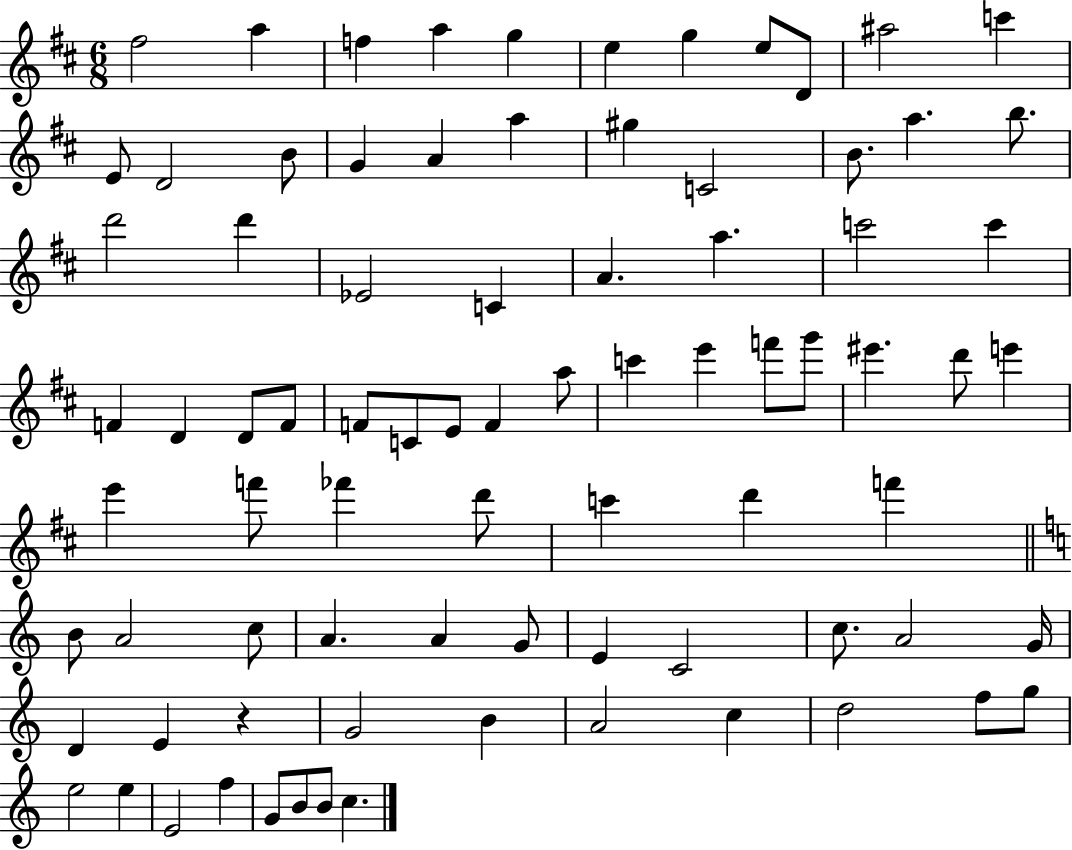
X:1
T:
M:6/8
L:1/8
K:D
f4 a2 | =f2 a2 g2 | e2 g2 e D | ^a4 =c'2 |
E D4 B | G2 A2 a2 | ^g2 =C4 | B3/2 a3 b3/2 |
d'4 d'2 | _E4 =C2 | A3 a3 | =c'4 =c'2 |
=F2 D2 D =F | =F =C E =F2 a | =c'2 e'2 =f' g' | ^e'3 d' =e'2 |
e'2 =f' _f'2 d' | =c'2 d'2 =f'2 ||
K:C
B A4 c | A3 A2 G | E2 C4 | c3/2 A4 G/2 |
D2 E2 z2 | G4 B2 | A4 c2 | d4 f g |
e4 e2 | E4 f2 | G B B c3 |]